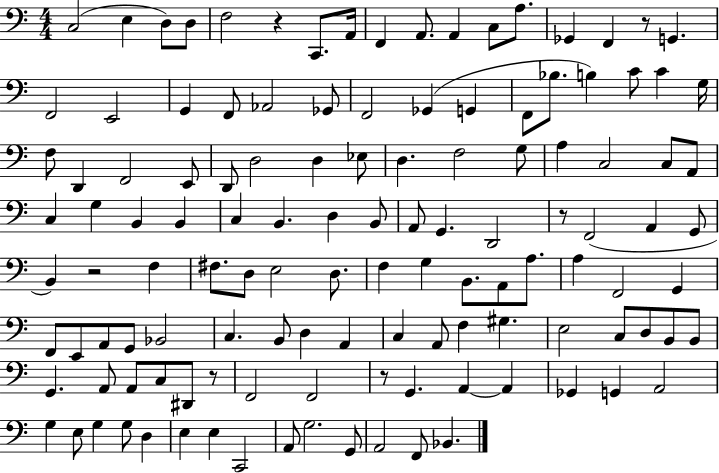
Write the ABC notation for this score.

X:1
T:
M:4/4
L:1/8
K:C clef=bass
(C,4 E,2 D,) D, | F,4 z2 C,,3/2 A,,/2 | F,,2 A,,3/2 A,,2 C, A,3/2 | _G,,2 F,,2 z =G,,3 |
F,,4 E,,4 | G,,2 F,, _A,,4 _G,, | F,,4 (_G,,2 =G,,2 | F,, _B,3/2 =B,2) C C2 G,/2 |
F, D,,2 F,,4 E,, | D,, D,4 D,2 _E, | D,3 F,4 G, | A,2 C,4 C, A,, |
C,2 G,2 B,,2 B,,2 | C,2 B,,3 D,2 B,, | A,, G,,3 D,,4 | z (F,,4 A,,2 G,, |
B,,2) z4 F,2 | ^F,3/2 D, E,4 D,3/2 | F,2 G,2 B,,3/2 A,, A,3/2 | A,2 F,,4 G,,2 |
F,, E,, A,, G,, _B,,4 | C,3 B,, D,2 A,,2 | C,2 A,, F,2 ^G,3 | E,4 C, D, B,, B,, |
G,,3 A,, A,, C, ^D,, z | F,,4 F,,4 | z G,,3 A,,2- A,,2 | _G,,2 =G,,2 A,,4 |
G,2 E, G,2 G, D,2 | E,2 E,2 C,,4 | A,, G,6 G,, | A,,4 F,, _B,,3 |]